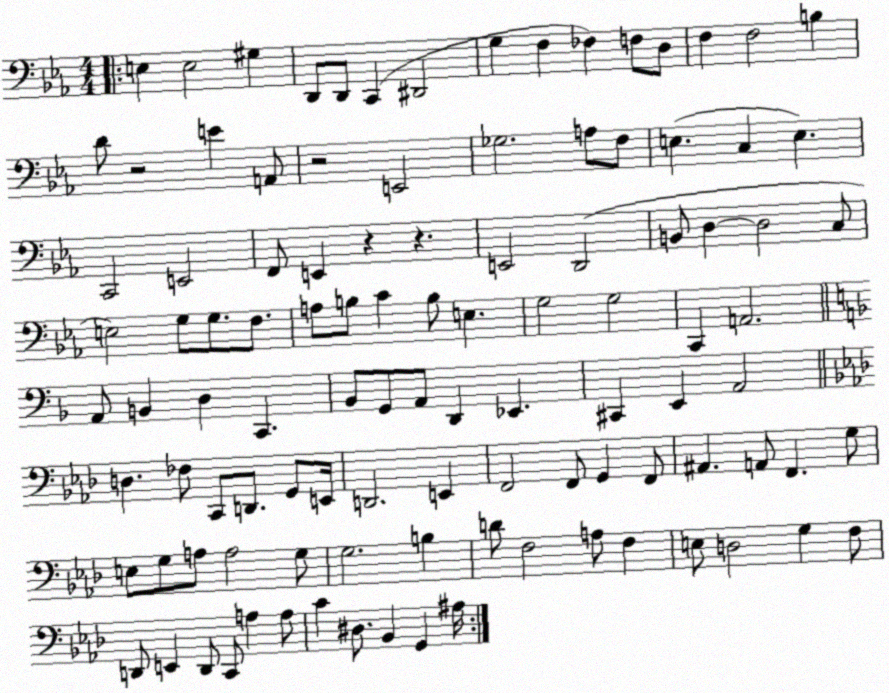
X:1
T:
M:4/4
L:1/8
K:Eb clef=bass
|: =E,2 =E,4 ^G,2 | D,, D,, (C,,2 ^D,,4 | G,2 F,2 _F,2) =F, D, | F,2 F,4 =B,2 |
D z4 =E2 =A,, | z4 =E,,4 | _G,6 =A, F, | (=E,3 C,2 =E,3) |
C,,4 =E,,4 | F,, =E,,2 z2 z3 | =E,,4 (D,,4 | =B,, D,2- D,4 C, |
=E,4) G, G,3/2 F,3/2 | =A, =B, C2 =B, =E,3 | G,4 G,4 | C,,2 =A,,6 ||
K:Dm clef=bass
A,, =B,,2 D,2 C,,3 | B,, G,, A,, D,,2 _E,,3 | ^C,,2 E,,2 A,,4 ||
K:Ab clef=bass
=D,3 _F, C,, =D,,3/2 G,, =E,,/2 | =D,,6 =E,,2 | F,,4 F,, G,,2 F,, | ^A,,3 =A,, F,,3 G, |
=E, G, =A, =A,4 G, | G,6 =B,2 | =D F,4 =A, F,2 | =E, =D,4 G,2 F, |
=D,, =E,,2 =D,, C,, =A,2 =A, | C2 ^D,3/2 B,,2 G,,2 ^A,/2 :|